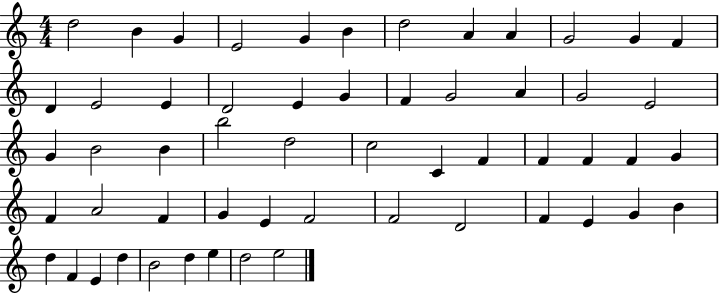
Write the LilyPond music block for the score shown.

{
  \clef treble
  \numericTimeSignature
  \time 4/4
  \key c \major
  d''2 b'4 g'4 | e'2 g'4 b'4 | d''2 a'4 a'4 | g'2 g'4 f'4 | \break d'4 e'2 e'4 | d'2 e'4 g'4 | f'4 g'2 a'4 | g'2 e'2 | \break g'4 b'2 b'4 | b''2 d''2 | c''2 c'4 f'4 | f'4 f'4 f'4 g'4 | \break f'4 a'2 f'4 | g'4 e'4 f'2 | f'2 d'2 | f'4 e'4 g'4 b'4 | \break d''4 f'4 e'4 d''4 | b'2 d''4 e''4 | d''2 e''2 | \bar "|."
}